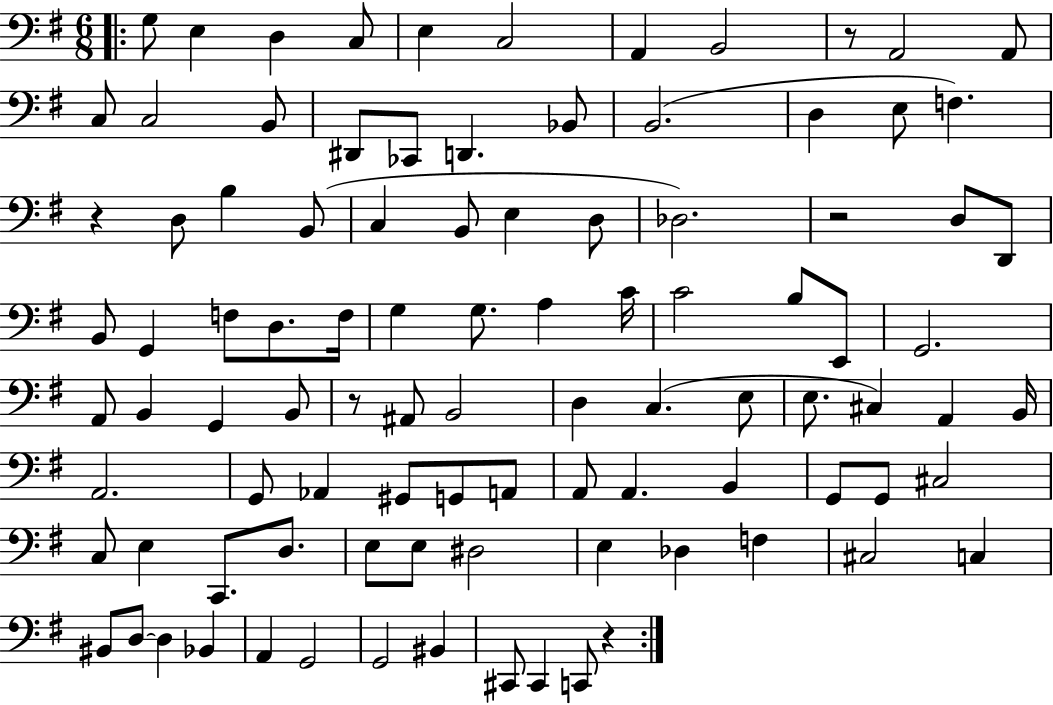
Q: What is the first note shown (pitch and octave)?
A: G3